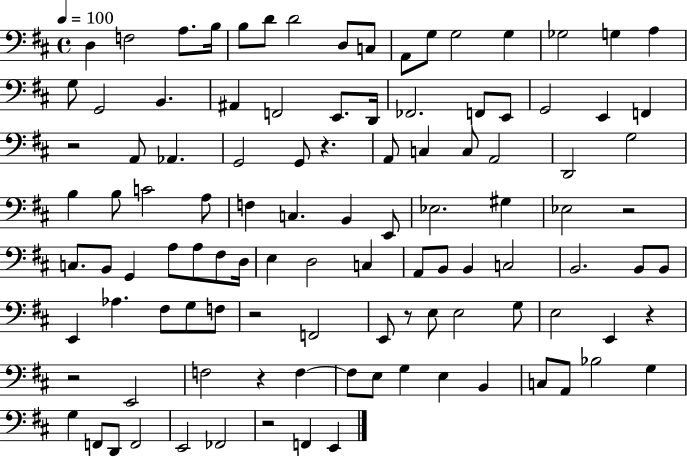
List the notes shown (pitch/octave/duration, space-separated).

D3/q F3/h A3/e. B3/s B3/e D4/e D4/h D3/e C3/e A2/e G3/e G3/h G3/q Gb3/h G3/q A3/q G3/e G2/h B2/q. A#2/q F2/h E2/e. D2/s Fb2/h. F2/e E2/e G2/h E2/q F2/q R/h A2/e Ab2/q. G2/h G2/e R/q. A2/e C3/q C3/e A2/h D2/h G3/h B3/q B3/e C4/h A3/e F3/q C3/q. B2/q E2/e Eb3/h. G#3/q Eb3/h R/h C3/e. B2/e G2/q A3/e A3/e F#3/e D3/s E3/q D3/h C3/q A2/e B2/e B2/q C3/h B2/h. B2/e B2/e E2/q Ab3/q. F#3/e G3/e F3/e R/h F2/h E2/e R/e E3/e E3/h G3/e E3/h E2/q R/q R/h E2/h F3/h R/q F3/q F3/e E3/e G3/q E3/q B2/q C3/e A2/e Bb3/h G3/q G3/q F2/e D2/e F2/h E2/h Fb2/h R/h F2/q E2/q